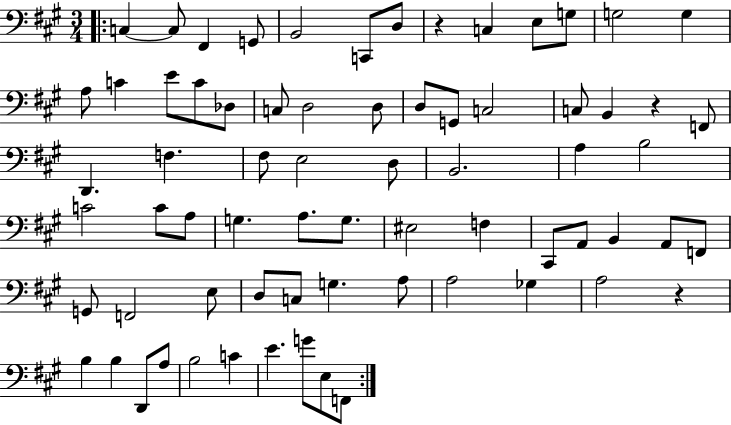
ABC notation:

X:1
T:
M:3/4
L:1/8
K:A clef=bass
|: =C,2- =C, F,,2 =G,, | B,,4 =C,, D, | z2 =C,2 E, =G, | =G,4 =G,2 |
A, =C2 E =C _D, | =C, D,4 D, | D, =G,, =C,4 | =C, B,,2 z2 =F,, |
D,,3 =F,3 | F, E,4 D, | B,,6 | A,2 B,4 |
=C4 =C A, | =G,3 A,3/2 =G,3/2 | ^E,4 =F,2 | C,, A,, B,,2 A,, =F,, |
=G,, =F,,4 E, | D, =C, =G,3 A, | A,4 _G,2 | A,4 z2 |
B,2 B,2 D,, A, | B,4 =C2 | E3 =G E, =F,, :|